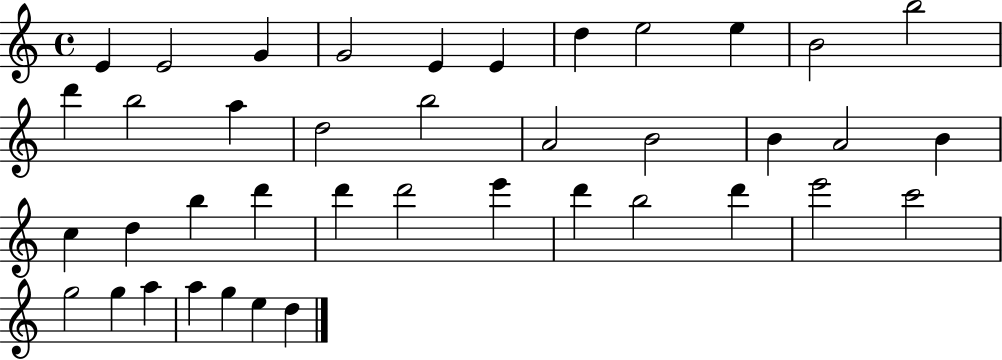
{
  \clef treble
  \time 4/4
  \defaultTimeSignature
  \key c \major
  e'4 e'2 g'4 | g'2 e'4 e'4 | d''4 e''2 e''4 | b'2 b''2 | \break d'''4 b''2 a''4 | d''2 b''2 | a'2 b'2 | b'4 a'2 b'4 | \break c''4 d''4 b''4 d'''4 | d'''4 d'''2 e'''4 | d'''4 b''2 d'''4 | e'''2 c'''2 | \break g''2 g''4 a''4 | a''4 g''4 e''4 d''4 | \bar "|."
}